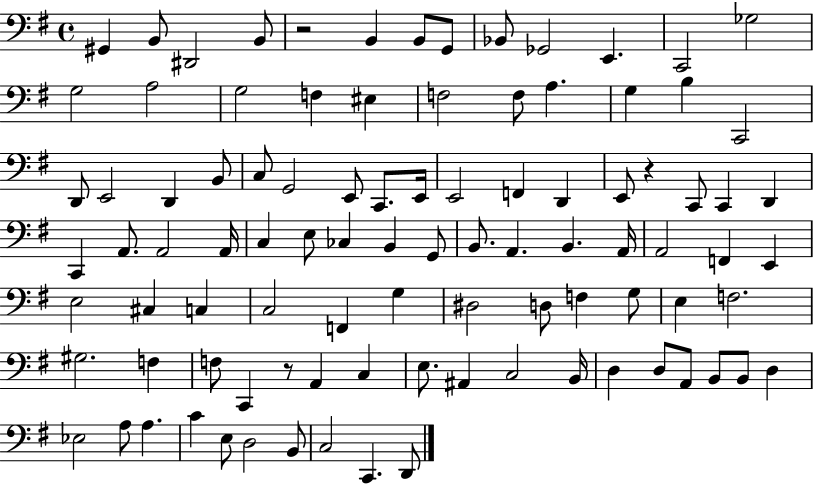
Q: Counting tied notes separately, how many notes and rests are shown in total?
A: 96